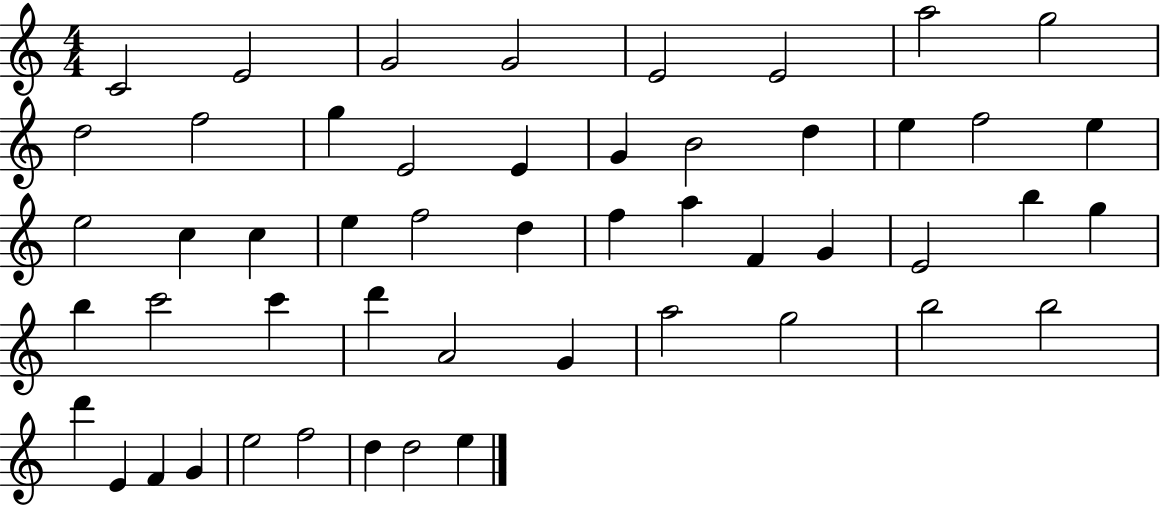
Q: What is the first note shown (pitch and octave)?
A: C4